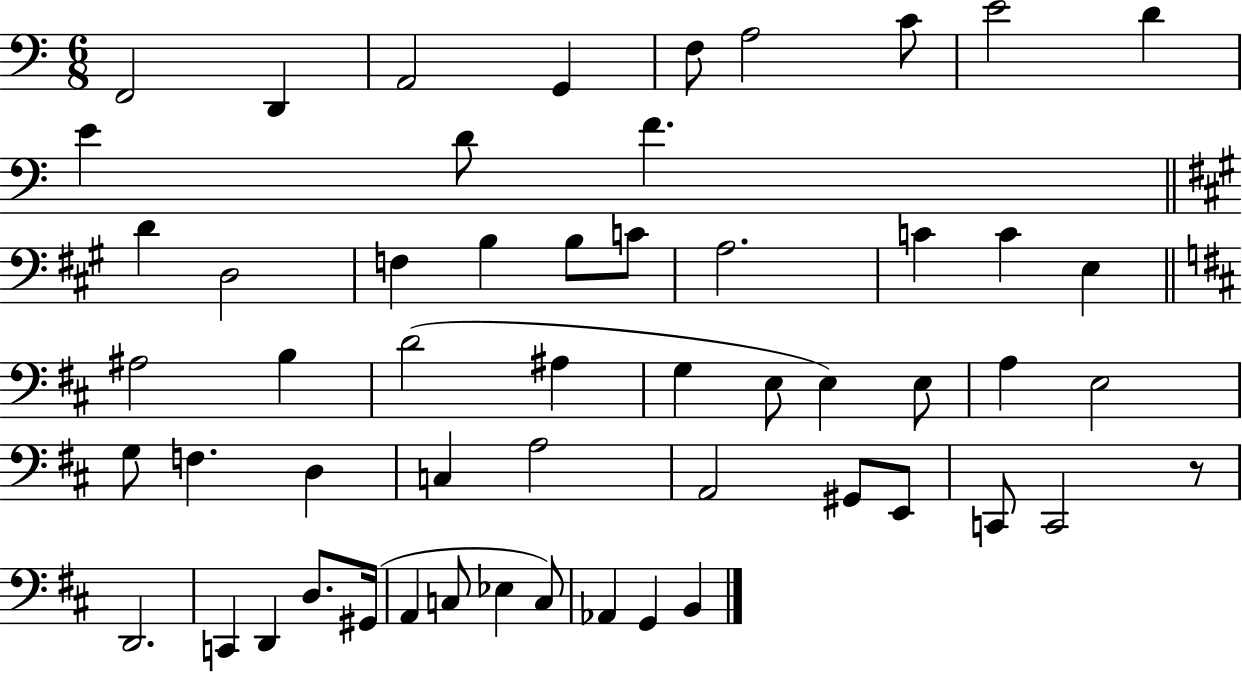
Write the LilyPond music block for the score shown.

{
  \clef bass
  \numericTimeSignature
  \time 6/8
  \key c \major
  f,2 d,4 | a,2 g,4 | f8 a2 c'8 | e'2 d'4 | \break e'4 d'8 f'4. | \bar "||" \break \key a \major d'4 d2 | f4 b4 b8 c'8 | a2. | c'4 c'4 e4 | \break \bar "||" \break \key d \major ais2 b4 | d'2( ais4 | g4 e8 e4) e8 | a4 e2 | \break g8 f4. d4 | c4 a2 | a,2 gis,8 e,8 | c,8 c,2 r8 | \break d,2. | c,4 d,4 d8. gis,16( | a,4 c8 ees4 c8) | aes,4 g,4 b,4 | \break \bar "|."
}